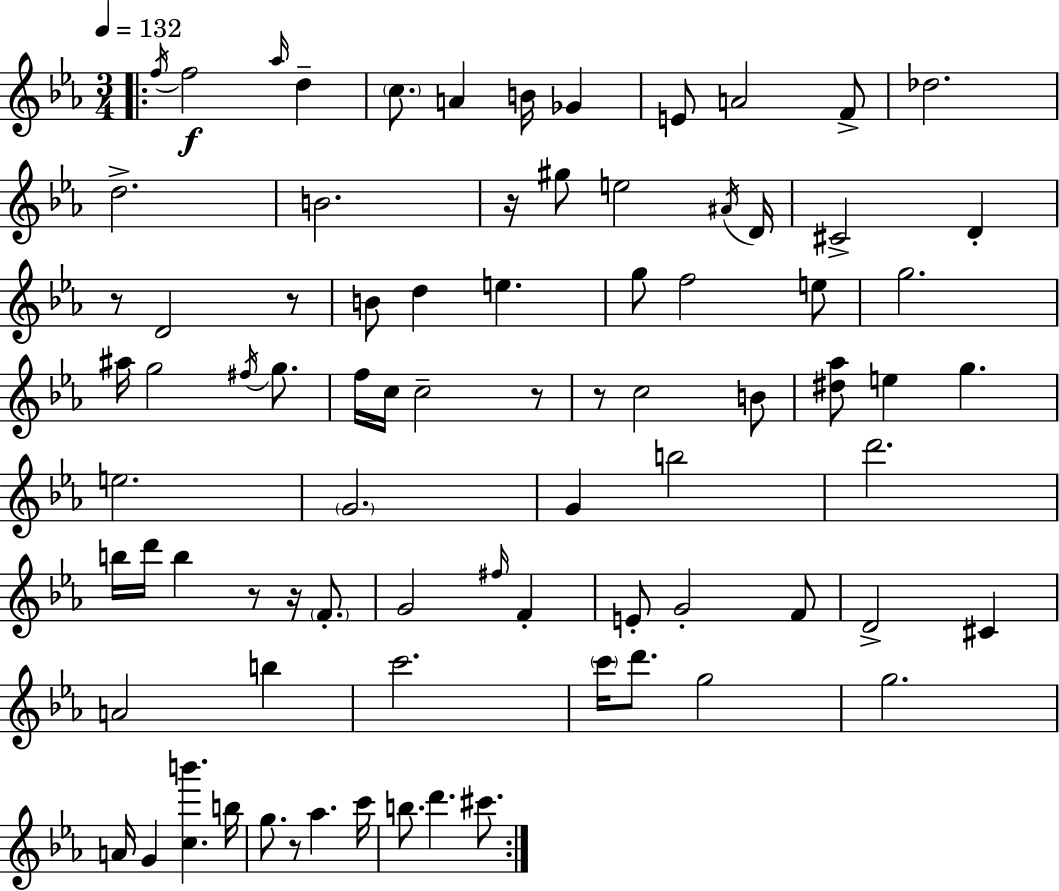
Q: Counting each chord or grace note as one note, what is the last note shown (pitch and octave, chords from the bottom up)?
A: C#6